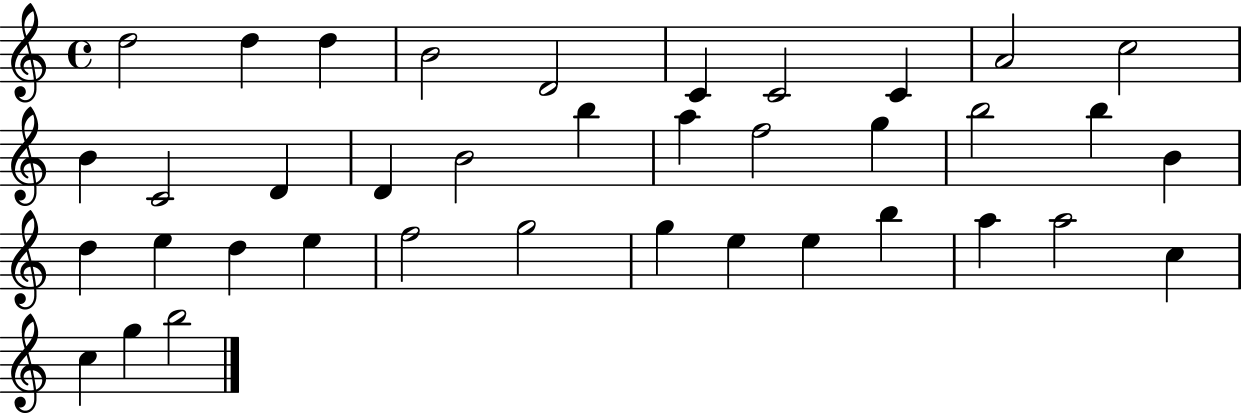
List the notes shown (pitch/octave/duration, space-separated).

D5/h D5/q D5/q B4/h D4/h C4/q C4/h C4/q A4/h C5/h B4/q C4/h D4/q D4/q B4/h B5/q A5/q F5/h G5/q B5/h B5/q B4/q D5/q E5/q D5/q E5/q F5/h G5/h G5/q E5/q E5/q B5/q A5/q A5/h C5/q C5/q G5/q B5/h